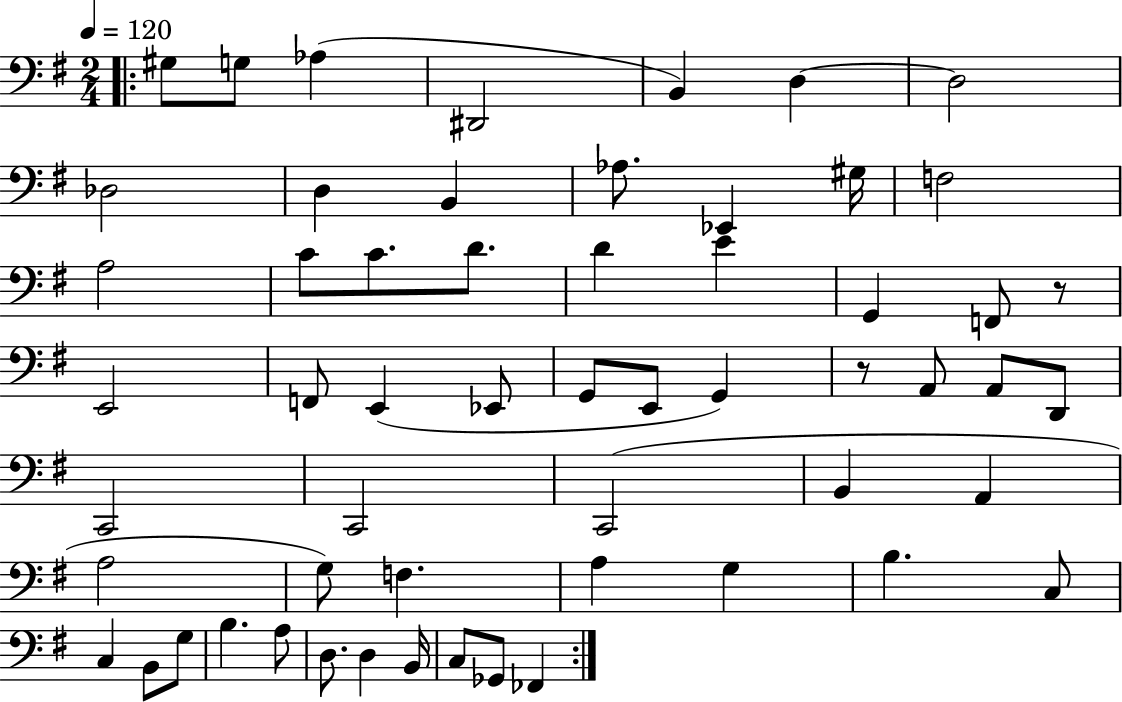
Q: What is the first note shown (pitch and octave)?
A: G#3